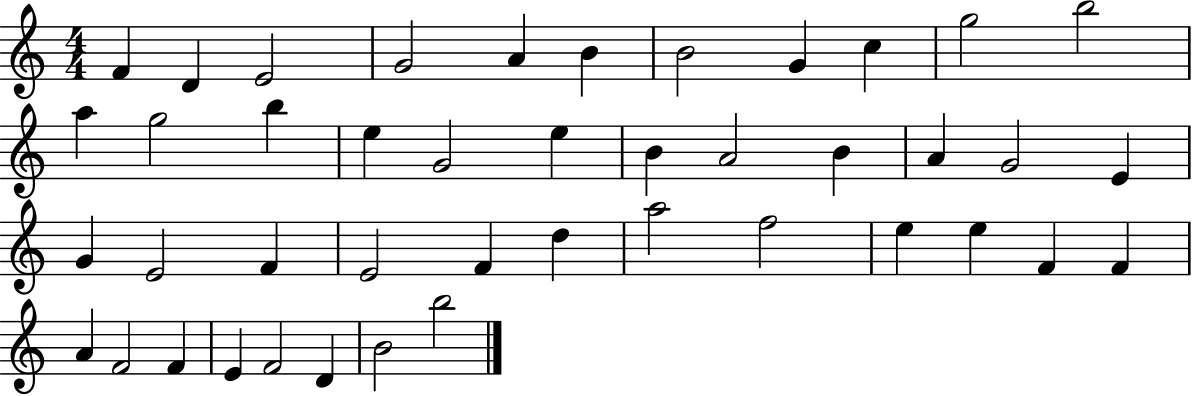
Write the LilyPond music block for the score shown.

{
  \clef treble
  \numericTimeSignature
  \time 4/4
  \key c \major
  f'4 d'4 e'2 | g'2 a'4 b'4 | b'2 g'4 c''4 | g''2 b''2 | \break a''4 g''2 b''4 | e''4 g'2 e''4 | b'4 a'2 b'4 | a'4 g'2 e'4 | \break g'4 e'2 f'4 | e'2 f'4 d''4 | a''2 f''2 | e''4 e''4 f'4 f'4 | \break a'4 f'2 f'4 | e'4 f'2 d'4 | b'2 b''2 | \bar "|."
}